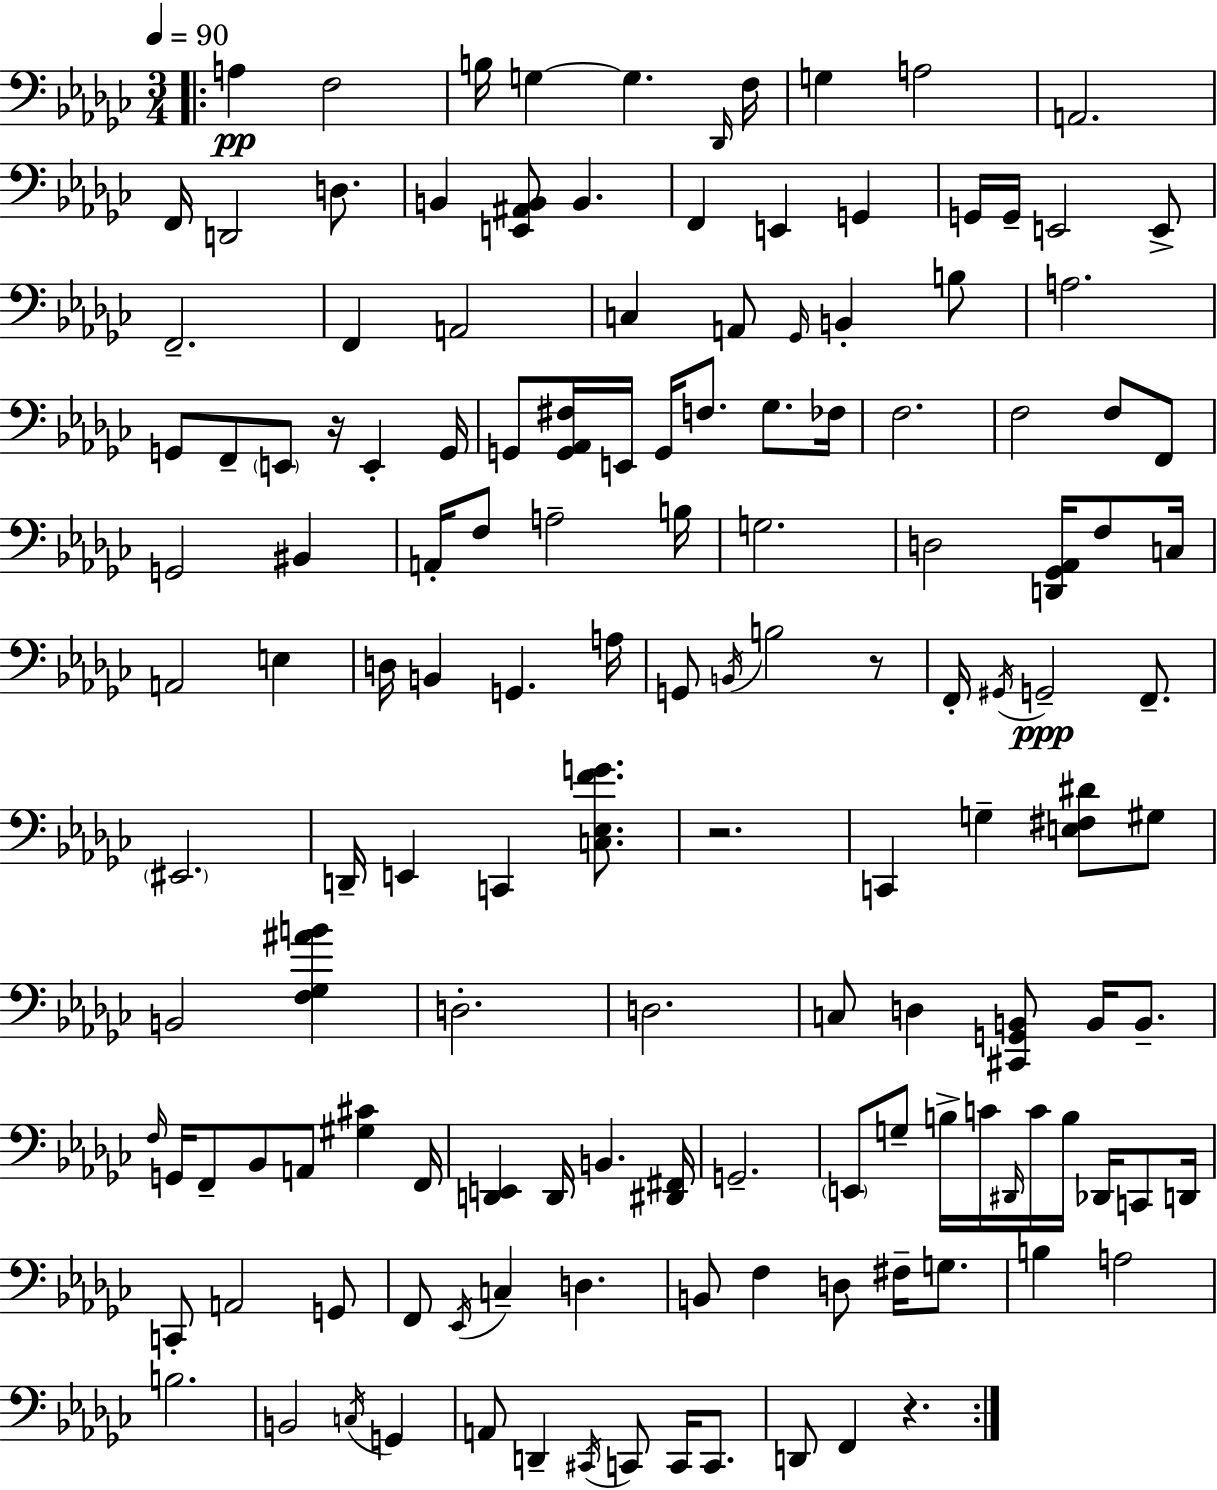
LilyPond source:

{
  \clef bass
  \numericTimeSignature
  \time 3/4
  \key ees \minor
  \tempo 4 = 90
  \repeat volta 2 { \bar ".|:" a4\pp f2 | b16 g4~ g4. \grace { des,16 } f16 | g4 a2 | a,2. | \break f,16 d,2 d8. | b,4 <e, ais, b,>8 b,4. | f,4 e,4 g,4 | g,16 g,16-- e,2 e,8-> | \break f,2.-- | f,4 a,2 | c4 a,8 \grace { ges,16 } b,4-. b8 | a2. | \break g,8 f,8-- \parenthesize e,8 r16 e,4-. g,16 | g,8 <g, aes, fis>16 e,16 g,16 f8. ges8. fes16 | f2. | f2 f8 f,8 | \break g,2 bis,4 | a,16-. f8 a2-- b16 | g2. | d2 <d, ges, aes,>16 f8 c16 | \break a,2 e4 | d16 b,4 g,4. a16 | g,8 \acciaccatura { b,16 } b2 r8 | f,16-. \acciaccatura { gis,16 }\ppp g,2-- f,8.-- | \break \parenthesize eis,2. | d,16-- e,4 c,4 <c ees f' g'>8. | r2. | c,4 g4-- <e fis dis'>8 gis8 | \break b,2 <f ges ais' b'>4 | d2.-. | d2. | c8 d4 <cis, g, b,>8 b,16 b,8.-- | \break \grace { f16 } g,16 f,8-- bes,8 a,8 <gis cis'>4 f,16 | <d, e,>4 d,16 b,4. <dis, fis,>16 | g,2.-- | \parenthesize e,8 g8-- b16-> c'16 \grace { dis,16 } c'16 b16 des,16 c,8 d,16 | \break c,8-. a,2 g,8 | f,8 \acciaccatura { ees,16 } c4-- d4. | b,8 f4 d8 fis16-- g8. | b4 a2 | \break b2. | b,2 \acciaccatura { c16 } g,4 | a,8 d,4-- \acciaccatura { cis,16 } c,8 c,16 c,8. | d,8 f,4 r4. | \break }
}